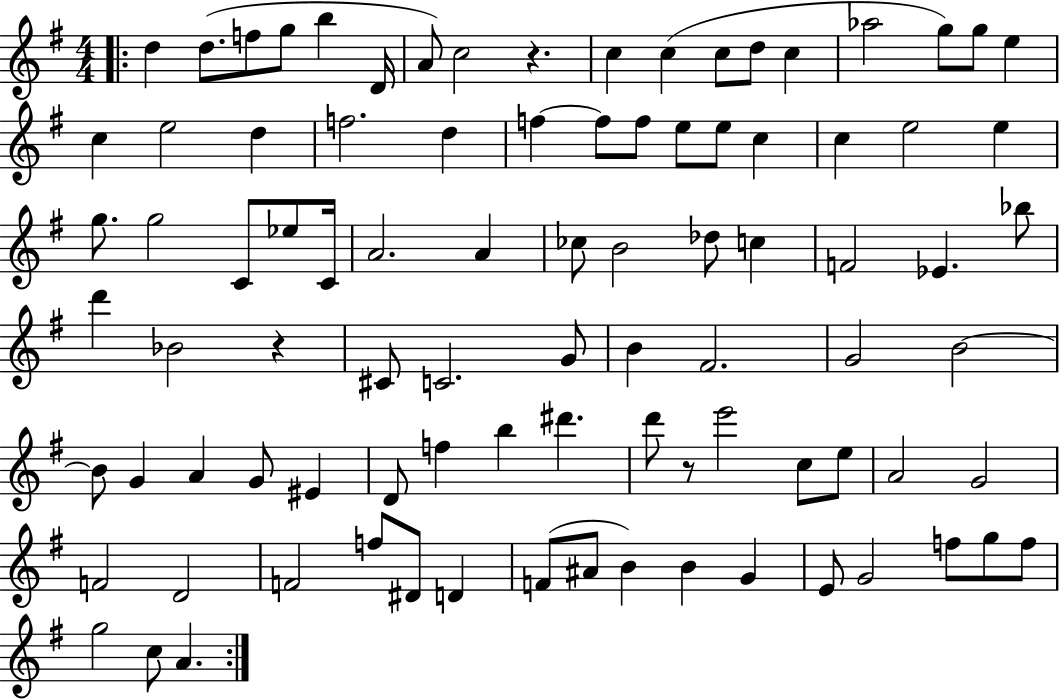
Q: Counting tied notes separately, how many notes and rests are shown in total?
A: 91